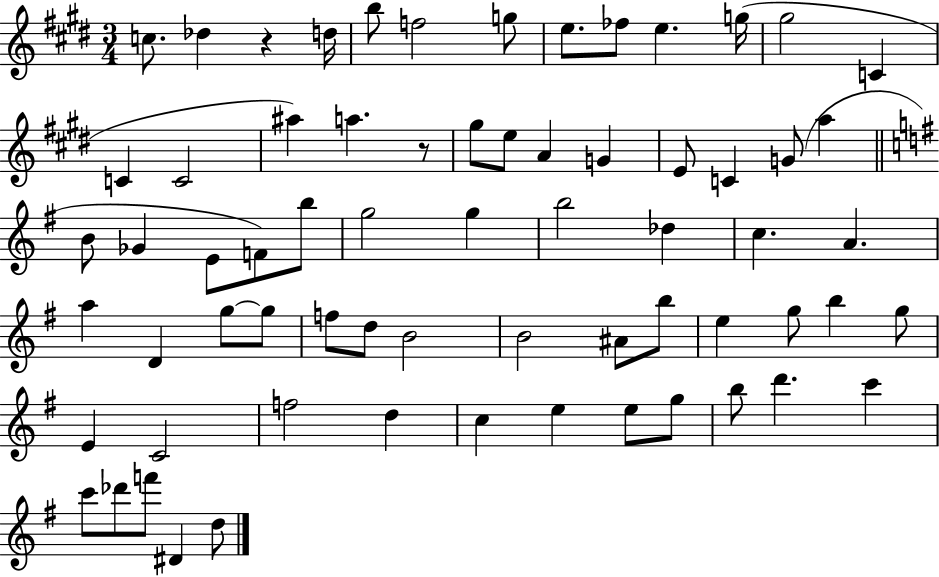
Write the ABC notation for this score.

X:1
T:
M:3/4
L:1/8
K:E
=c3/2 _d2 z2 =d/2 | b =f4 =g | e3/2 _f e3 (=g/2 | g4 =C2 |
=C2 =C4 | ^a2) =a3 z | g e A2 =G2 | E =C2 (=G a2 ||
K:Em
B _G2 E =F) b | g4 g2 | b4 _d2 | c3 A3 |
a2 D2 g- g | =f d B4 | B4 ^A b | e2 g b2 g |
E2 C4 | =f4 d2 | c2 e2 e g | b d'3 c'2 |
c' _d' =f' ^D2 =d |]